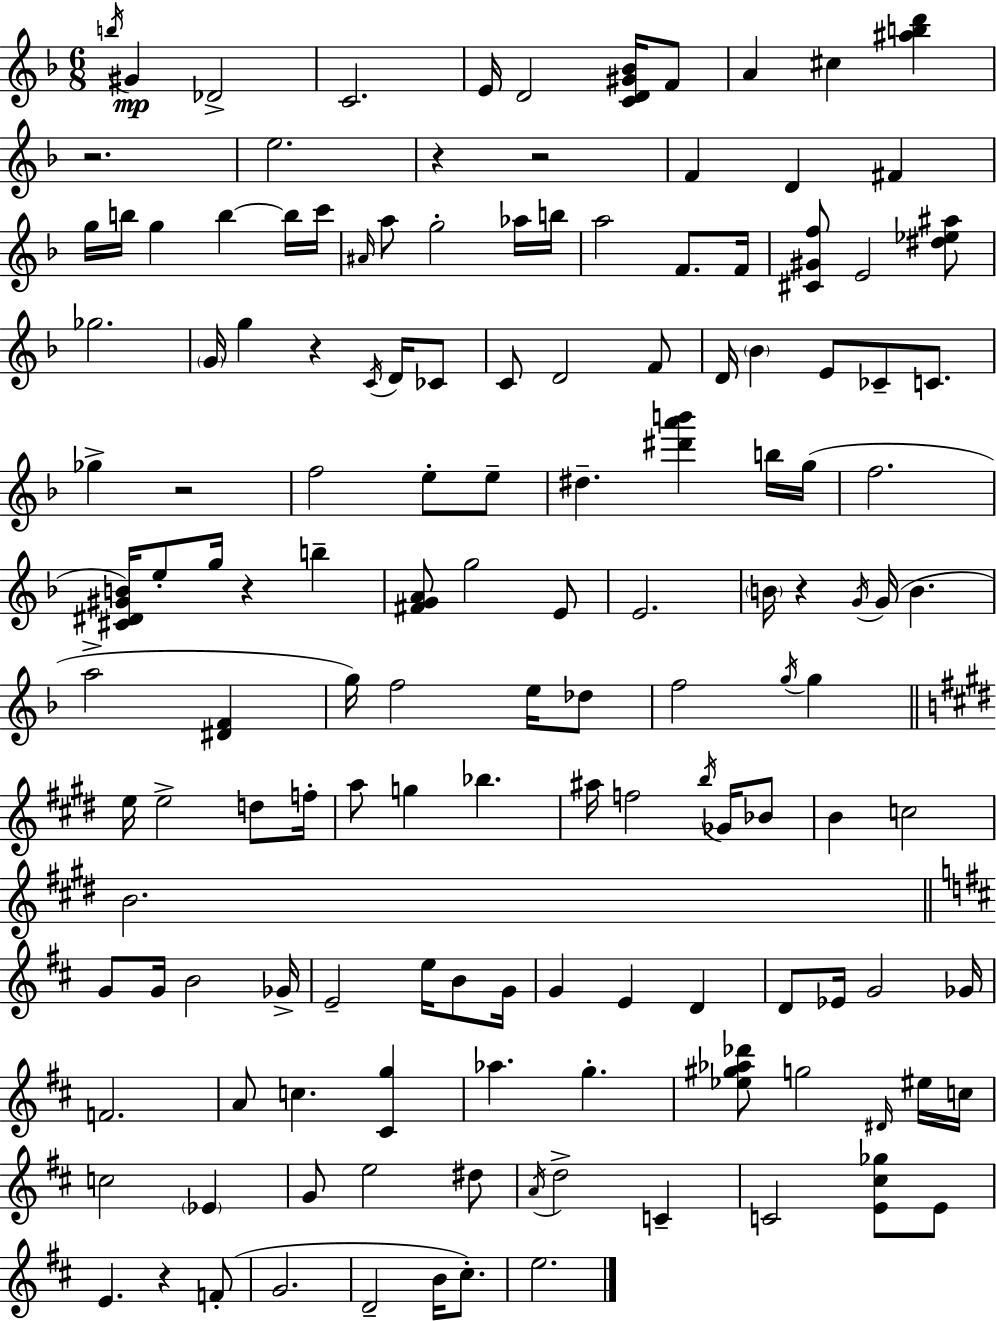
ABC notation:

X:1
T:
M:6/8
L:1/8
K:F
{/=b/2} !mp!^G2 !accent!_D4 | C6 | E/2 D4 [CD^GB]/2 F | A2 ^c2 [^a=bd']2 |
z6 | e6 | z2 z4 | F2 D2 ^F2 |
g/2 =b/2 g2 =b2- =b/2 c'/2 | {^A/2} =a .g4 _a/2 =b/2 | a4 F3/2 F/2 | [^C^Gf] E4 [^d_e^a] |
_g6 | G/2 g2 z2 {/C/2} D/2 _C | C D4 F | D/2 B2 E !tenuto!_C =C3/2 |
!accent!_g2 z4 | f4 .e !tenuto!e | !tenuto!^d3 [^d'a'=b']2 =b/2 (g/2 | f6 |
[^C^D^G=B]/2) .e =g/2 z2 !tenuto!=b2 | [^FGA] g4 E | E6 | =B/2 z2 {/G/2} (G/2 =B3 |
!accent!a4 [^DF]2 | g/2) f4 e/2 _d | f4 {/g/2} g2 ||
K:E
e/2 !accent!e4 =d .=f/2 | a =g2 _b3 | ^a/2 =f4 {/b/2} _G/2 _B | B2 =c4 |
B6 ||
K:D
G G/2 B4 !accent!_G/2 | !tenuto!E4 e/2 B G/2 | G2 E2 D2 | D _E/2 G4 _G/2 |
=F6 | A =c3 [^Cg]2 | _a3 .g3 | [_e^g_a_d'] =g4 {^D/2} ^e/2 =c/2 |
=c4 _E2 | G e4 ^d | {/A/2} !accent!d4 !tenuto!=C2 | =C4 [E^c_g] E |
E3 z2 (.=F | G6 | !tenuto!D4 B/2 .c3/2) | e6 |]